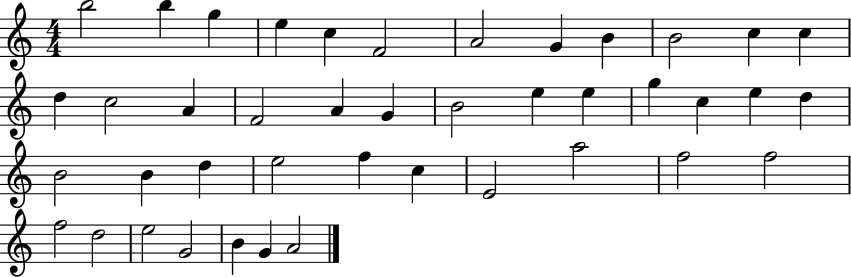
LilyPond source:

{
  \clef treble
  \numericTimeSignature
  \time 4/4
  \key c \major
  b''2 b''4 g''4 | e''4 c''4 f'2 | a'2 g'4 b'4 | b'2 c''4 c''4 | \break d''4 c''2 a'4 | f'2 a'4 g'4 | b'2 e''4 e''4 | g''4 c''4 e''4 d''4 | \break b'2 b'4 d''4 | e''2 f''4 c''4 | e'2 a''2 | f''2 f''2 | \break f''2 d''2 | e''2 g'2 | b'4 g'4 a'2 | \bar "|."
}